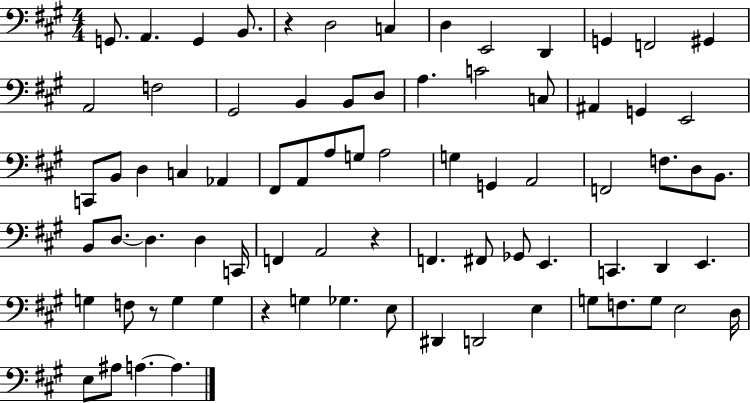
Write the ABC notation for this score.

X:1
T:
M:4/4
L:1/8
K:A clef=bass
=G,,3/2 A,,3 =G,,2 B,,3/2 | z2 D,4 =C,2 | D,2 E,,4 D,,2 | =G,,2 =F,,4 ^G,,2 |
A,,4 =F,4 | G,,4 B,,2 B,, D, | A,3 =C4 =C, | ^A,,2 =G,,2 E,,4 |
=C,, B,, D,2 =C,2 _A,,2 | F,, A,, A, =G, A,4 | =G,2 =G,,2 A,,4 | =F,,4 =F,3/2 D, B,,3/2 |
B,, D,3/2- D,3 D,2 =C,,/2 | =F,,2 A,,4 z2 | =F,,3 ^F,, _G,, E,,3 | =C,,3 D,,2 E,,3 |
=G,2 =F, z =G,2 =G,2 | z2 =G,2 _G,3 E, | ^D,,2 =D,,4 E,2 | =G, =F,3/2 =G, E,4 D,/2 |
E, ^A, =A,3- =A,3 |]